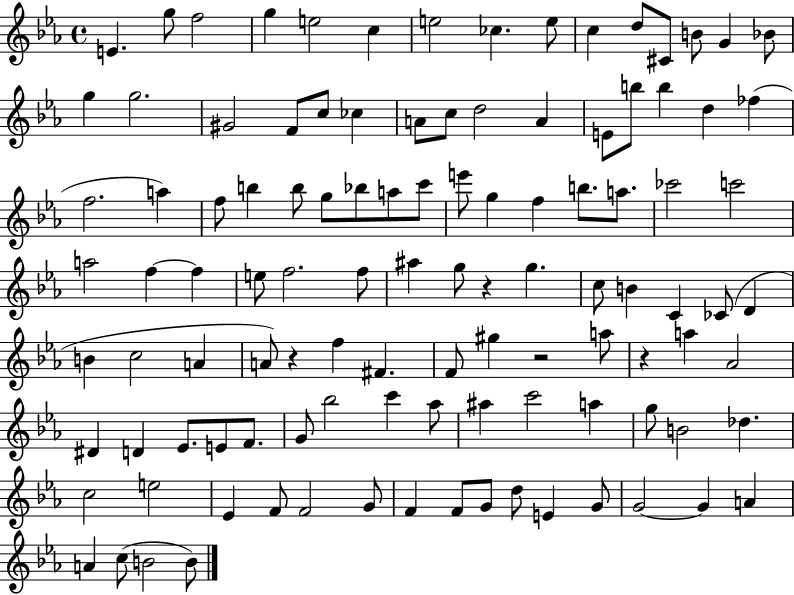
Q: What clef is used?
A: treble